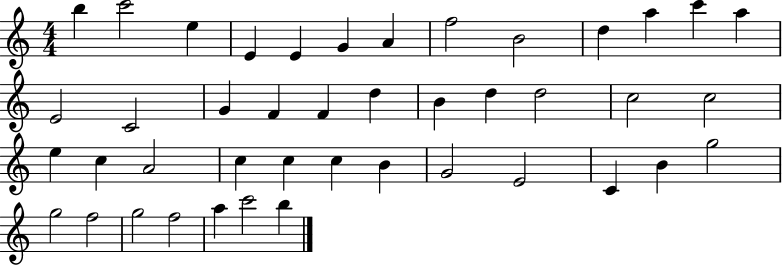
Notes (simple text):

B5/q C6/h E5/q E4/q E4/q G4/q A4/q F5/h B4/h D5/q A5/q C6/q A5/q E4/h C4/h G4/q F4/q F4/q D5/q B4/q D5/q D5/h C5/h C5/h E5/q C5/q A4/h C5/q C5/q C5/q B4/q G4/h E4/h C4/q B4/q G5/h G5/h F5/h G5/h F5/h A5/q C6/h B5/q